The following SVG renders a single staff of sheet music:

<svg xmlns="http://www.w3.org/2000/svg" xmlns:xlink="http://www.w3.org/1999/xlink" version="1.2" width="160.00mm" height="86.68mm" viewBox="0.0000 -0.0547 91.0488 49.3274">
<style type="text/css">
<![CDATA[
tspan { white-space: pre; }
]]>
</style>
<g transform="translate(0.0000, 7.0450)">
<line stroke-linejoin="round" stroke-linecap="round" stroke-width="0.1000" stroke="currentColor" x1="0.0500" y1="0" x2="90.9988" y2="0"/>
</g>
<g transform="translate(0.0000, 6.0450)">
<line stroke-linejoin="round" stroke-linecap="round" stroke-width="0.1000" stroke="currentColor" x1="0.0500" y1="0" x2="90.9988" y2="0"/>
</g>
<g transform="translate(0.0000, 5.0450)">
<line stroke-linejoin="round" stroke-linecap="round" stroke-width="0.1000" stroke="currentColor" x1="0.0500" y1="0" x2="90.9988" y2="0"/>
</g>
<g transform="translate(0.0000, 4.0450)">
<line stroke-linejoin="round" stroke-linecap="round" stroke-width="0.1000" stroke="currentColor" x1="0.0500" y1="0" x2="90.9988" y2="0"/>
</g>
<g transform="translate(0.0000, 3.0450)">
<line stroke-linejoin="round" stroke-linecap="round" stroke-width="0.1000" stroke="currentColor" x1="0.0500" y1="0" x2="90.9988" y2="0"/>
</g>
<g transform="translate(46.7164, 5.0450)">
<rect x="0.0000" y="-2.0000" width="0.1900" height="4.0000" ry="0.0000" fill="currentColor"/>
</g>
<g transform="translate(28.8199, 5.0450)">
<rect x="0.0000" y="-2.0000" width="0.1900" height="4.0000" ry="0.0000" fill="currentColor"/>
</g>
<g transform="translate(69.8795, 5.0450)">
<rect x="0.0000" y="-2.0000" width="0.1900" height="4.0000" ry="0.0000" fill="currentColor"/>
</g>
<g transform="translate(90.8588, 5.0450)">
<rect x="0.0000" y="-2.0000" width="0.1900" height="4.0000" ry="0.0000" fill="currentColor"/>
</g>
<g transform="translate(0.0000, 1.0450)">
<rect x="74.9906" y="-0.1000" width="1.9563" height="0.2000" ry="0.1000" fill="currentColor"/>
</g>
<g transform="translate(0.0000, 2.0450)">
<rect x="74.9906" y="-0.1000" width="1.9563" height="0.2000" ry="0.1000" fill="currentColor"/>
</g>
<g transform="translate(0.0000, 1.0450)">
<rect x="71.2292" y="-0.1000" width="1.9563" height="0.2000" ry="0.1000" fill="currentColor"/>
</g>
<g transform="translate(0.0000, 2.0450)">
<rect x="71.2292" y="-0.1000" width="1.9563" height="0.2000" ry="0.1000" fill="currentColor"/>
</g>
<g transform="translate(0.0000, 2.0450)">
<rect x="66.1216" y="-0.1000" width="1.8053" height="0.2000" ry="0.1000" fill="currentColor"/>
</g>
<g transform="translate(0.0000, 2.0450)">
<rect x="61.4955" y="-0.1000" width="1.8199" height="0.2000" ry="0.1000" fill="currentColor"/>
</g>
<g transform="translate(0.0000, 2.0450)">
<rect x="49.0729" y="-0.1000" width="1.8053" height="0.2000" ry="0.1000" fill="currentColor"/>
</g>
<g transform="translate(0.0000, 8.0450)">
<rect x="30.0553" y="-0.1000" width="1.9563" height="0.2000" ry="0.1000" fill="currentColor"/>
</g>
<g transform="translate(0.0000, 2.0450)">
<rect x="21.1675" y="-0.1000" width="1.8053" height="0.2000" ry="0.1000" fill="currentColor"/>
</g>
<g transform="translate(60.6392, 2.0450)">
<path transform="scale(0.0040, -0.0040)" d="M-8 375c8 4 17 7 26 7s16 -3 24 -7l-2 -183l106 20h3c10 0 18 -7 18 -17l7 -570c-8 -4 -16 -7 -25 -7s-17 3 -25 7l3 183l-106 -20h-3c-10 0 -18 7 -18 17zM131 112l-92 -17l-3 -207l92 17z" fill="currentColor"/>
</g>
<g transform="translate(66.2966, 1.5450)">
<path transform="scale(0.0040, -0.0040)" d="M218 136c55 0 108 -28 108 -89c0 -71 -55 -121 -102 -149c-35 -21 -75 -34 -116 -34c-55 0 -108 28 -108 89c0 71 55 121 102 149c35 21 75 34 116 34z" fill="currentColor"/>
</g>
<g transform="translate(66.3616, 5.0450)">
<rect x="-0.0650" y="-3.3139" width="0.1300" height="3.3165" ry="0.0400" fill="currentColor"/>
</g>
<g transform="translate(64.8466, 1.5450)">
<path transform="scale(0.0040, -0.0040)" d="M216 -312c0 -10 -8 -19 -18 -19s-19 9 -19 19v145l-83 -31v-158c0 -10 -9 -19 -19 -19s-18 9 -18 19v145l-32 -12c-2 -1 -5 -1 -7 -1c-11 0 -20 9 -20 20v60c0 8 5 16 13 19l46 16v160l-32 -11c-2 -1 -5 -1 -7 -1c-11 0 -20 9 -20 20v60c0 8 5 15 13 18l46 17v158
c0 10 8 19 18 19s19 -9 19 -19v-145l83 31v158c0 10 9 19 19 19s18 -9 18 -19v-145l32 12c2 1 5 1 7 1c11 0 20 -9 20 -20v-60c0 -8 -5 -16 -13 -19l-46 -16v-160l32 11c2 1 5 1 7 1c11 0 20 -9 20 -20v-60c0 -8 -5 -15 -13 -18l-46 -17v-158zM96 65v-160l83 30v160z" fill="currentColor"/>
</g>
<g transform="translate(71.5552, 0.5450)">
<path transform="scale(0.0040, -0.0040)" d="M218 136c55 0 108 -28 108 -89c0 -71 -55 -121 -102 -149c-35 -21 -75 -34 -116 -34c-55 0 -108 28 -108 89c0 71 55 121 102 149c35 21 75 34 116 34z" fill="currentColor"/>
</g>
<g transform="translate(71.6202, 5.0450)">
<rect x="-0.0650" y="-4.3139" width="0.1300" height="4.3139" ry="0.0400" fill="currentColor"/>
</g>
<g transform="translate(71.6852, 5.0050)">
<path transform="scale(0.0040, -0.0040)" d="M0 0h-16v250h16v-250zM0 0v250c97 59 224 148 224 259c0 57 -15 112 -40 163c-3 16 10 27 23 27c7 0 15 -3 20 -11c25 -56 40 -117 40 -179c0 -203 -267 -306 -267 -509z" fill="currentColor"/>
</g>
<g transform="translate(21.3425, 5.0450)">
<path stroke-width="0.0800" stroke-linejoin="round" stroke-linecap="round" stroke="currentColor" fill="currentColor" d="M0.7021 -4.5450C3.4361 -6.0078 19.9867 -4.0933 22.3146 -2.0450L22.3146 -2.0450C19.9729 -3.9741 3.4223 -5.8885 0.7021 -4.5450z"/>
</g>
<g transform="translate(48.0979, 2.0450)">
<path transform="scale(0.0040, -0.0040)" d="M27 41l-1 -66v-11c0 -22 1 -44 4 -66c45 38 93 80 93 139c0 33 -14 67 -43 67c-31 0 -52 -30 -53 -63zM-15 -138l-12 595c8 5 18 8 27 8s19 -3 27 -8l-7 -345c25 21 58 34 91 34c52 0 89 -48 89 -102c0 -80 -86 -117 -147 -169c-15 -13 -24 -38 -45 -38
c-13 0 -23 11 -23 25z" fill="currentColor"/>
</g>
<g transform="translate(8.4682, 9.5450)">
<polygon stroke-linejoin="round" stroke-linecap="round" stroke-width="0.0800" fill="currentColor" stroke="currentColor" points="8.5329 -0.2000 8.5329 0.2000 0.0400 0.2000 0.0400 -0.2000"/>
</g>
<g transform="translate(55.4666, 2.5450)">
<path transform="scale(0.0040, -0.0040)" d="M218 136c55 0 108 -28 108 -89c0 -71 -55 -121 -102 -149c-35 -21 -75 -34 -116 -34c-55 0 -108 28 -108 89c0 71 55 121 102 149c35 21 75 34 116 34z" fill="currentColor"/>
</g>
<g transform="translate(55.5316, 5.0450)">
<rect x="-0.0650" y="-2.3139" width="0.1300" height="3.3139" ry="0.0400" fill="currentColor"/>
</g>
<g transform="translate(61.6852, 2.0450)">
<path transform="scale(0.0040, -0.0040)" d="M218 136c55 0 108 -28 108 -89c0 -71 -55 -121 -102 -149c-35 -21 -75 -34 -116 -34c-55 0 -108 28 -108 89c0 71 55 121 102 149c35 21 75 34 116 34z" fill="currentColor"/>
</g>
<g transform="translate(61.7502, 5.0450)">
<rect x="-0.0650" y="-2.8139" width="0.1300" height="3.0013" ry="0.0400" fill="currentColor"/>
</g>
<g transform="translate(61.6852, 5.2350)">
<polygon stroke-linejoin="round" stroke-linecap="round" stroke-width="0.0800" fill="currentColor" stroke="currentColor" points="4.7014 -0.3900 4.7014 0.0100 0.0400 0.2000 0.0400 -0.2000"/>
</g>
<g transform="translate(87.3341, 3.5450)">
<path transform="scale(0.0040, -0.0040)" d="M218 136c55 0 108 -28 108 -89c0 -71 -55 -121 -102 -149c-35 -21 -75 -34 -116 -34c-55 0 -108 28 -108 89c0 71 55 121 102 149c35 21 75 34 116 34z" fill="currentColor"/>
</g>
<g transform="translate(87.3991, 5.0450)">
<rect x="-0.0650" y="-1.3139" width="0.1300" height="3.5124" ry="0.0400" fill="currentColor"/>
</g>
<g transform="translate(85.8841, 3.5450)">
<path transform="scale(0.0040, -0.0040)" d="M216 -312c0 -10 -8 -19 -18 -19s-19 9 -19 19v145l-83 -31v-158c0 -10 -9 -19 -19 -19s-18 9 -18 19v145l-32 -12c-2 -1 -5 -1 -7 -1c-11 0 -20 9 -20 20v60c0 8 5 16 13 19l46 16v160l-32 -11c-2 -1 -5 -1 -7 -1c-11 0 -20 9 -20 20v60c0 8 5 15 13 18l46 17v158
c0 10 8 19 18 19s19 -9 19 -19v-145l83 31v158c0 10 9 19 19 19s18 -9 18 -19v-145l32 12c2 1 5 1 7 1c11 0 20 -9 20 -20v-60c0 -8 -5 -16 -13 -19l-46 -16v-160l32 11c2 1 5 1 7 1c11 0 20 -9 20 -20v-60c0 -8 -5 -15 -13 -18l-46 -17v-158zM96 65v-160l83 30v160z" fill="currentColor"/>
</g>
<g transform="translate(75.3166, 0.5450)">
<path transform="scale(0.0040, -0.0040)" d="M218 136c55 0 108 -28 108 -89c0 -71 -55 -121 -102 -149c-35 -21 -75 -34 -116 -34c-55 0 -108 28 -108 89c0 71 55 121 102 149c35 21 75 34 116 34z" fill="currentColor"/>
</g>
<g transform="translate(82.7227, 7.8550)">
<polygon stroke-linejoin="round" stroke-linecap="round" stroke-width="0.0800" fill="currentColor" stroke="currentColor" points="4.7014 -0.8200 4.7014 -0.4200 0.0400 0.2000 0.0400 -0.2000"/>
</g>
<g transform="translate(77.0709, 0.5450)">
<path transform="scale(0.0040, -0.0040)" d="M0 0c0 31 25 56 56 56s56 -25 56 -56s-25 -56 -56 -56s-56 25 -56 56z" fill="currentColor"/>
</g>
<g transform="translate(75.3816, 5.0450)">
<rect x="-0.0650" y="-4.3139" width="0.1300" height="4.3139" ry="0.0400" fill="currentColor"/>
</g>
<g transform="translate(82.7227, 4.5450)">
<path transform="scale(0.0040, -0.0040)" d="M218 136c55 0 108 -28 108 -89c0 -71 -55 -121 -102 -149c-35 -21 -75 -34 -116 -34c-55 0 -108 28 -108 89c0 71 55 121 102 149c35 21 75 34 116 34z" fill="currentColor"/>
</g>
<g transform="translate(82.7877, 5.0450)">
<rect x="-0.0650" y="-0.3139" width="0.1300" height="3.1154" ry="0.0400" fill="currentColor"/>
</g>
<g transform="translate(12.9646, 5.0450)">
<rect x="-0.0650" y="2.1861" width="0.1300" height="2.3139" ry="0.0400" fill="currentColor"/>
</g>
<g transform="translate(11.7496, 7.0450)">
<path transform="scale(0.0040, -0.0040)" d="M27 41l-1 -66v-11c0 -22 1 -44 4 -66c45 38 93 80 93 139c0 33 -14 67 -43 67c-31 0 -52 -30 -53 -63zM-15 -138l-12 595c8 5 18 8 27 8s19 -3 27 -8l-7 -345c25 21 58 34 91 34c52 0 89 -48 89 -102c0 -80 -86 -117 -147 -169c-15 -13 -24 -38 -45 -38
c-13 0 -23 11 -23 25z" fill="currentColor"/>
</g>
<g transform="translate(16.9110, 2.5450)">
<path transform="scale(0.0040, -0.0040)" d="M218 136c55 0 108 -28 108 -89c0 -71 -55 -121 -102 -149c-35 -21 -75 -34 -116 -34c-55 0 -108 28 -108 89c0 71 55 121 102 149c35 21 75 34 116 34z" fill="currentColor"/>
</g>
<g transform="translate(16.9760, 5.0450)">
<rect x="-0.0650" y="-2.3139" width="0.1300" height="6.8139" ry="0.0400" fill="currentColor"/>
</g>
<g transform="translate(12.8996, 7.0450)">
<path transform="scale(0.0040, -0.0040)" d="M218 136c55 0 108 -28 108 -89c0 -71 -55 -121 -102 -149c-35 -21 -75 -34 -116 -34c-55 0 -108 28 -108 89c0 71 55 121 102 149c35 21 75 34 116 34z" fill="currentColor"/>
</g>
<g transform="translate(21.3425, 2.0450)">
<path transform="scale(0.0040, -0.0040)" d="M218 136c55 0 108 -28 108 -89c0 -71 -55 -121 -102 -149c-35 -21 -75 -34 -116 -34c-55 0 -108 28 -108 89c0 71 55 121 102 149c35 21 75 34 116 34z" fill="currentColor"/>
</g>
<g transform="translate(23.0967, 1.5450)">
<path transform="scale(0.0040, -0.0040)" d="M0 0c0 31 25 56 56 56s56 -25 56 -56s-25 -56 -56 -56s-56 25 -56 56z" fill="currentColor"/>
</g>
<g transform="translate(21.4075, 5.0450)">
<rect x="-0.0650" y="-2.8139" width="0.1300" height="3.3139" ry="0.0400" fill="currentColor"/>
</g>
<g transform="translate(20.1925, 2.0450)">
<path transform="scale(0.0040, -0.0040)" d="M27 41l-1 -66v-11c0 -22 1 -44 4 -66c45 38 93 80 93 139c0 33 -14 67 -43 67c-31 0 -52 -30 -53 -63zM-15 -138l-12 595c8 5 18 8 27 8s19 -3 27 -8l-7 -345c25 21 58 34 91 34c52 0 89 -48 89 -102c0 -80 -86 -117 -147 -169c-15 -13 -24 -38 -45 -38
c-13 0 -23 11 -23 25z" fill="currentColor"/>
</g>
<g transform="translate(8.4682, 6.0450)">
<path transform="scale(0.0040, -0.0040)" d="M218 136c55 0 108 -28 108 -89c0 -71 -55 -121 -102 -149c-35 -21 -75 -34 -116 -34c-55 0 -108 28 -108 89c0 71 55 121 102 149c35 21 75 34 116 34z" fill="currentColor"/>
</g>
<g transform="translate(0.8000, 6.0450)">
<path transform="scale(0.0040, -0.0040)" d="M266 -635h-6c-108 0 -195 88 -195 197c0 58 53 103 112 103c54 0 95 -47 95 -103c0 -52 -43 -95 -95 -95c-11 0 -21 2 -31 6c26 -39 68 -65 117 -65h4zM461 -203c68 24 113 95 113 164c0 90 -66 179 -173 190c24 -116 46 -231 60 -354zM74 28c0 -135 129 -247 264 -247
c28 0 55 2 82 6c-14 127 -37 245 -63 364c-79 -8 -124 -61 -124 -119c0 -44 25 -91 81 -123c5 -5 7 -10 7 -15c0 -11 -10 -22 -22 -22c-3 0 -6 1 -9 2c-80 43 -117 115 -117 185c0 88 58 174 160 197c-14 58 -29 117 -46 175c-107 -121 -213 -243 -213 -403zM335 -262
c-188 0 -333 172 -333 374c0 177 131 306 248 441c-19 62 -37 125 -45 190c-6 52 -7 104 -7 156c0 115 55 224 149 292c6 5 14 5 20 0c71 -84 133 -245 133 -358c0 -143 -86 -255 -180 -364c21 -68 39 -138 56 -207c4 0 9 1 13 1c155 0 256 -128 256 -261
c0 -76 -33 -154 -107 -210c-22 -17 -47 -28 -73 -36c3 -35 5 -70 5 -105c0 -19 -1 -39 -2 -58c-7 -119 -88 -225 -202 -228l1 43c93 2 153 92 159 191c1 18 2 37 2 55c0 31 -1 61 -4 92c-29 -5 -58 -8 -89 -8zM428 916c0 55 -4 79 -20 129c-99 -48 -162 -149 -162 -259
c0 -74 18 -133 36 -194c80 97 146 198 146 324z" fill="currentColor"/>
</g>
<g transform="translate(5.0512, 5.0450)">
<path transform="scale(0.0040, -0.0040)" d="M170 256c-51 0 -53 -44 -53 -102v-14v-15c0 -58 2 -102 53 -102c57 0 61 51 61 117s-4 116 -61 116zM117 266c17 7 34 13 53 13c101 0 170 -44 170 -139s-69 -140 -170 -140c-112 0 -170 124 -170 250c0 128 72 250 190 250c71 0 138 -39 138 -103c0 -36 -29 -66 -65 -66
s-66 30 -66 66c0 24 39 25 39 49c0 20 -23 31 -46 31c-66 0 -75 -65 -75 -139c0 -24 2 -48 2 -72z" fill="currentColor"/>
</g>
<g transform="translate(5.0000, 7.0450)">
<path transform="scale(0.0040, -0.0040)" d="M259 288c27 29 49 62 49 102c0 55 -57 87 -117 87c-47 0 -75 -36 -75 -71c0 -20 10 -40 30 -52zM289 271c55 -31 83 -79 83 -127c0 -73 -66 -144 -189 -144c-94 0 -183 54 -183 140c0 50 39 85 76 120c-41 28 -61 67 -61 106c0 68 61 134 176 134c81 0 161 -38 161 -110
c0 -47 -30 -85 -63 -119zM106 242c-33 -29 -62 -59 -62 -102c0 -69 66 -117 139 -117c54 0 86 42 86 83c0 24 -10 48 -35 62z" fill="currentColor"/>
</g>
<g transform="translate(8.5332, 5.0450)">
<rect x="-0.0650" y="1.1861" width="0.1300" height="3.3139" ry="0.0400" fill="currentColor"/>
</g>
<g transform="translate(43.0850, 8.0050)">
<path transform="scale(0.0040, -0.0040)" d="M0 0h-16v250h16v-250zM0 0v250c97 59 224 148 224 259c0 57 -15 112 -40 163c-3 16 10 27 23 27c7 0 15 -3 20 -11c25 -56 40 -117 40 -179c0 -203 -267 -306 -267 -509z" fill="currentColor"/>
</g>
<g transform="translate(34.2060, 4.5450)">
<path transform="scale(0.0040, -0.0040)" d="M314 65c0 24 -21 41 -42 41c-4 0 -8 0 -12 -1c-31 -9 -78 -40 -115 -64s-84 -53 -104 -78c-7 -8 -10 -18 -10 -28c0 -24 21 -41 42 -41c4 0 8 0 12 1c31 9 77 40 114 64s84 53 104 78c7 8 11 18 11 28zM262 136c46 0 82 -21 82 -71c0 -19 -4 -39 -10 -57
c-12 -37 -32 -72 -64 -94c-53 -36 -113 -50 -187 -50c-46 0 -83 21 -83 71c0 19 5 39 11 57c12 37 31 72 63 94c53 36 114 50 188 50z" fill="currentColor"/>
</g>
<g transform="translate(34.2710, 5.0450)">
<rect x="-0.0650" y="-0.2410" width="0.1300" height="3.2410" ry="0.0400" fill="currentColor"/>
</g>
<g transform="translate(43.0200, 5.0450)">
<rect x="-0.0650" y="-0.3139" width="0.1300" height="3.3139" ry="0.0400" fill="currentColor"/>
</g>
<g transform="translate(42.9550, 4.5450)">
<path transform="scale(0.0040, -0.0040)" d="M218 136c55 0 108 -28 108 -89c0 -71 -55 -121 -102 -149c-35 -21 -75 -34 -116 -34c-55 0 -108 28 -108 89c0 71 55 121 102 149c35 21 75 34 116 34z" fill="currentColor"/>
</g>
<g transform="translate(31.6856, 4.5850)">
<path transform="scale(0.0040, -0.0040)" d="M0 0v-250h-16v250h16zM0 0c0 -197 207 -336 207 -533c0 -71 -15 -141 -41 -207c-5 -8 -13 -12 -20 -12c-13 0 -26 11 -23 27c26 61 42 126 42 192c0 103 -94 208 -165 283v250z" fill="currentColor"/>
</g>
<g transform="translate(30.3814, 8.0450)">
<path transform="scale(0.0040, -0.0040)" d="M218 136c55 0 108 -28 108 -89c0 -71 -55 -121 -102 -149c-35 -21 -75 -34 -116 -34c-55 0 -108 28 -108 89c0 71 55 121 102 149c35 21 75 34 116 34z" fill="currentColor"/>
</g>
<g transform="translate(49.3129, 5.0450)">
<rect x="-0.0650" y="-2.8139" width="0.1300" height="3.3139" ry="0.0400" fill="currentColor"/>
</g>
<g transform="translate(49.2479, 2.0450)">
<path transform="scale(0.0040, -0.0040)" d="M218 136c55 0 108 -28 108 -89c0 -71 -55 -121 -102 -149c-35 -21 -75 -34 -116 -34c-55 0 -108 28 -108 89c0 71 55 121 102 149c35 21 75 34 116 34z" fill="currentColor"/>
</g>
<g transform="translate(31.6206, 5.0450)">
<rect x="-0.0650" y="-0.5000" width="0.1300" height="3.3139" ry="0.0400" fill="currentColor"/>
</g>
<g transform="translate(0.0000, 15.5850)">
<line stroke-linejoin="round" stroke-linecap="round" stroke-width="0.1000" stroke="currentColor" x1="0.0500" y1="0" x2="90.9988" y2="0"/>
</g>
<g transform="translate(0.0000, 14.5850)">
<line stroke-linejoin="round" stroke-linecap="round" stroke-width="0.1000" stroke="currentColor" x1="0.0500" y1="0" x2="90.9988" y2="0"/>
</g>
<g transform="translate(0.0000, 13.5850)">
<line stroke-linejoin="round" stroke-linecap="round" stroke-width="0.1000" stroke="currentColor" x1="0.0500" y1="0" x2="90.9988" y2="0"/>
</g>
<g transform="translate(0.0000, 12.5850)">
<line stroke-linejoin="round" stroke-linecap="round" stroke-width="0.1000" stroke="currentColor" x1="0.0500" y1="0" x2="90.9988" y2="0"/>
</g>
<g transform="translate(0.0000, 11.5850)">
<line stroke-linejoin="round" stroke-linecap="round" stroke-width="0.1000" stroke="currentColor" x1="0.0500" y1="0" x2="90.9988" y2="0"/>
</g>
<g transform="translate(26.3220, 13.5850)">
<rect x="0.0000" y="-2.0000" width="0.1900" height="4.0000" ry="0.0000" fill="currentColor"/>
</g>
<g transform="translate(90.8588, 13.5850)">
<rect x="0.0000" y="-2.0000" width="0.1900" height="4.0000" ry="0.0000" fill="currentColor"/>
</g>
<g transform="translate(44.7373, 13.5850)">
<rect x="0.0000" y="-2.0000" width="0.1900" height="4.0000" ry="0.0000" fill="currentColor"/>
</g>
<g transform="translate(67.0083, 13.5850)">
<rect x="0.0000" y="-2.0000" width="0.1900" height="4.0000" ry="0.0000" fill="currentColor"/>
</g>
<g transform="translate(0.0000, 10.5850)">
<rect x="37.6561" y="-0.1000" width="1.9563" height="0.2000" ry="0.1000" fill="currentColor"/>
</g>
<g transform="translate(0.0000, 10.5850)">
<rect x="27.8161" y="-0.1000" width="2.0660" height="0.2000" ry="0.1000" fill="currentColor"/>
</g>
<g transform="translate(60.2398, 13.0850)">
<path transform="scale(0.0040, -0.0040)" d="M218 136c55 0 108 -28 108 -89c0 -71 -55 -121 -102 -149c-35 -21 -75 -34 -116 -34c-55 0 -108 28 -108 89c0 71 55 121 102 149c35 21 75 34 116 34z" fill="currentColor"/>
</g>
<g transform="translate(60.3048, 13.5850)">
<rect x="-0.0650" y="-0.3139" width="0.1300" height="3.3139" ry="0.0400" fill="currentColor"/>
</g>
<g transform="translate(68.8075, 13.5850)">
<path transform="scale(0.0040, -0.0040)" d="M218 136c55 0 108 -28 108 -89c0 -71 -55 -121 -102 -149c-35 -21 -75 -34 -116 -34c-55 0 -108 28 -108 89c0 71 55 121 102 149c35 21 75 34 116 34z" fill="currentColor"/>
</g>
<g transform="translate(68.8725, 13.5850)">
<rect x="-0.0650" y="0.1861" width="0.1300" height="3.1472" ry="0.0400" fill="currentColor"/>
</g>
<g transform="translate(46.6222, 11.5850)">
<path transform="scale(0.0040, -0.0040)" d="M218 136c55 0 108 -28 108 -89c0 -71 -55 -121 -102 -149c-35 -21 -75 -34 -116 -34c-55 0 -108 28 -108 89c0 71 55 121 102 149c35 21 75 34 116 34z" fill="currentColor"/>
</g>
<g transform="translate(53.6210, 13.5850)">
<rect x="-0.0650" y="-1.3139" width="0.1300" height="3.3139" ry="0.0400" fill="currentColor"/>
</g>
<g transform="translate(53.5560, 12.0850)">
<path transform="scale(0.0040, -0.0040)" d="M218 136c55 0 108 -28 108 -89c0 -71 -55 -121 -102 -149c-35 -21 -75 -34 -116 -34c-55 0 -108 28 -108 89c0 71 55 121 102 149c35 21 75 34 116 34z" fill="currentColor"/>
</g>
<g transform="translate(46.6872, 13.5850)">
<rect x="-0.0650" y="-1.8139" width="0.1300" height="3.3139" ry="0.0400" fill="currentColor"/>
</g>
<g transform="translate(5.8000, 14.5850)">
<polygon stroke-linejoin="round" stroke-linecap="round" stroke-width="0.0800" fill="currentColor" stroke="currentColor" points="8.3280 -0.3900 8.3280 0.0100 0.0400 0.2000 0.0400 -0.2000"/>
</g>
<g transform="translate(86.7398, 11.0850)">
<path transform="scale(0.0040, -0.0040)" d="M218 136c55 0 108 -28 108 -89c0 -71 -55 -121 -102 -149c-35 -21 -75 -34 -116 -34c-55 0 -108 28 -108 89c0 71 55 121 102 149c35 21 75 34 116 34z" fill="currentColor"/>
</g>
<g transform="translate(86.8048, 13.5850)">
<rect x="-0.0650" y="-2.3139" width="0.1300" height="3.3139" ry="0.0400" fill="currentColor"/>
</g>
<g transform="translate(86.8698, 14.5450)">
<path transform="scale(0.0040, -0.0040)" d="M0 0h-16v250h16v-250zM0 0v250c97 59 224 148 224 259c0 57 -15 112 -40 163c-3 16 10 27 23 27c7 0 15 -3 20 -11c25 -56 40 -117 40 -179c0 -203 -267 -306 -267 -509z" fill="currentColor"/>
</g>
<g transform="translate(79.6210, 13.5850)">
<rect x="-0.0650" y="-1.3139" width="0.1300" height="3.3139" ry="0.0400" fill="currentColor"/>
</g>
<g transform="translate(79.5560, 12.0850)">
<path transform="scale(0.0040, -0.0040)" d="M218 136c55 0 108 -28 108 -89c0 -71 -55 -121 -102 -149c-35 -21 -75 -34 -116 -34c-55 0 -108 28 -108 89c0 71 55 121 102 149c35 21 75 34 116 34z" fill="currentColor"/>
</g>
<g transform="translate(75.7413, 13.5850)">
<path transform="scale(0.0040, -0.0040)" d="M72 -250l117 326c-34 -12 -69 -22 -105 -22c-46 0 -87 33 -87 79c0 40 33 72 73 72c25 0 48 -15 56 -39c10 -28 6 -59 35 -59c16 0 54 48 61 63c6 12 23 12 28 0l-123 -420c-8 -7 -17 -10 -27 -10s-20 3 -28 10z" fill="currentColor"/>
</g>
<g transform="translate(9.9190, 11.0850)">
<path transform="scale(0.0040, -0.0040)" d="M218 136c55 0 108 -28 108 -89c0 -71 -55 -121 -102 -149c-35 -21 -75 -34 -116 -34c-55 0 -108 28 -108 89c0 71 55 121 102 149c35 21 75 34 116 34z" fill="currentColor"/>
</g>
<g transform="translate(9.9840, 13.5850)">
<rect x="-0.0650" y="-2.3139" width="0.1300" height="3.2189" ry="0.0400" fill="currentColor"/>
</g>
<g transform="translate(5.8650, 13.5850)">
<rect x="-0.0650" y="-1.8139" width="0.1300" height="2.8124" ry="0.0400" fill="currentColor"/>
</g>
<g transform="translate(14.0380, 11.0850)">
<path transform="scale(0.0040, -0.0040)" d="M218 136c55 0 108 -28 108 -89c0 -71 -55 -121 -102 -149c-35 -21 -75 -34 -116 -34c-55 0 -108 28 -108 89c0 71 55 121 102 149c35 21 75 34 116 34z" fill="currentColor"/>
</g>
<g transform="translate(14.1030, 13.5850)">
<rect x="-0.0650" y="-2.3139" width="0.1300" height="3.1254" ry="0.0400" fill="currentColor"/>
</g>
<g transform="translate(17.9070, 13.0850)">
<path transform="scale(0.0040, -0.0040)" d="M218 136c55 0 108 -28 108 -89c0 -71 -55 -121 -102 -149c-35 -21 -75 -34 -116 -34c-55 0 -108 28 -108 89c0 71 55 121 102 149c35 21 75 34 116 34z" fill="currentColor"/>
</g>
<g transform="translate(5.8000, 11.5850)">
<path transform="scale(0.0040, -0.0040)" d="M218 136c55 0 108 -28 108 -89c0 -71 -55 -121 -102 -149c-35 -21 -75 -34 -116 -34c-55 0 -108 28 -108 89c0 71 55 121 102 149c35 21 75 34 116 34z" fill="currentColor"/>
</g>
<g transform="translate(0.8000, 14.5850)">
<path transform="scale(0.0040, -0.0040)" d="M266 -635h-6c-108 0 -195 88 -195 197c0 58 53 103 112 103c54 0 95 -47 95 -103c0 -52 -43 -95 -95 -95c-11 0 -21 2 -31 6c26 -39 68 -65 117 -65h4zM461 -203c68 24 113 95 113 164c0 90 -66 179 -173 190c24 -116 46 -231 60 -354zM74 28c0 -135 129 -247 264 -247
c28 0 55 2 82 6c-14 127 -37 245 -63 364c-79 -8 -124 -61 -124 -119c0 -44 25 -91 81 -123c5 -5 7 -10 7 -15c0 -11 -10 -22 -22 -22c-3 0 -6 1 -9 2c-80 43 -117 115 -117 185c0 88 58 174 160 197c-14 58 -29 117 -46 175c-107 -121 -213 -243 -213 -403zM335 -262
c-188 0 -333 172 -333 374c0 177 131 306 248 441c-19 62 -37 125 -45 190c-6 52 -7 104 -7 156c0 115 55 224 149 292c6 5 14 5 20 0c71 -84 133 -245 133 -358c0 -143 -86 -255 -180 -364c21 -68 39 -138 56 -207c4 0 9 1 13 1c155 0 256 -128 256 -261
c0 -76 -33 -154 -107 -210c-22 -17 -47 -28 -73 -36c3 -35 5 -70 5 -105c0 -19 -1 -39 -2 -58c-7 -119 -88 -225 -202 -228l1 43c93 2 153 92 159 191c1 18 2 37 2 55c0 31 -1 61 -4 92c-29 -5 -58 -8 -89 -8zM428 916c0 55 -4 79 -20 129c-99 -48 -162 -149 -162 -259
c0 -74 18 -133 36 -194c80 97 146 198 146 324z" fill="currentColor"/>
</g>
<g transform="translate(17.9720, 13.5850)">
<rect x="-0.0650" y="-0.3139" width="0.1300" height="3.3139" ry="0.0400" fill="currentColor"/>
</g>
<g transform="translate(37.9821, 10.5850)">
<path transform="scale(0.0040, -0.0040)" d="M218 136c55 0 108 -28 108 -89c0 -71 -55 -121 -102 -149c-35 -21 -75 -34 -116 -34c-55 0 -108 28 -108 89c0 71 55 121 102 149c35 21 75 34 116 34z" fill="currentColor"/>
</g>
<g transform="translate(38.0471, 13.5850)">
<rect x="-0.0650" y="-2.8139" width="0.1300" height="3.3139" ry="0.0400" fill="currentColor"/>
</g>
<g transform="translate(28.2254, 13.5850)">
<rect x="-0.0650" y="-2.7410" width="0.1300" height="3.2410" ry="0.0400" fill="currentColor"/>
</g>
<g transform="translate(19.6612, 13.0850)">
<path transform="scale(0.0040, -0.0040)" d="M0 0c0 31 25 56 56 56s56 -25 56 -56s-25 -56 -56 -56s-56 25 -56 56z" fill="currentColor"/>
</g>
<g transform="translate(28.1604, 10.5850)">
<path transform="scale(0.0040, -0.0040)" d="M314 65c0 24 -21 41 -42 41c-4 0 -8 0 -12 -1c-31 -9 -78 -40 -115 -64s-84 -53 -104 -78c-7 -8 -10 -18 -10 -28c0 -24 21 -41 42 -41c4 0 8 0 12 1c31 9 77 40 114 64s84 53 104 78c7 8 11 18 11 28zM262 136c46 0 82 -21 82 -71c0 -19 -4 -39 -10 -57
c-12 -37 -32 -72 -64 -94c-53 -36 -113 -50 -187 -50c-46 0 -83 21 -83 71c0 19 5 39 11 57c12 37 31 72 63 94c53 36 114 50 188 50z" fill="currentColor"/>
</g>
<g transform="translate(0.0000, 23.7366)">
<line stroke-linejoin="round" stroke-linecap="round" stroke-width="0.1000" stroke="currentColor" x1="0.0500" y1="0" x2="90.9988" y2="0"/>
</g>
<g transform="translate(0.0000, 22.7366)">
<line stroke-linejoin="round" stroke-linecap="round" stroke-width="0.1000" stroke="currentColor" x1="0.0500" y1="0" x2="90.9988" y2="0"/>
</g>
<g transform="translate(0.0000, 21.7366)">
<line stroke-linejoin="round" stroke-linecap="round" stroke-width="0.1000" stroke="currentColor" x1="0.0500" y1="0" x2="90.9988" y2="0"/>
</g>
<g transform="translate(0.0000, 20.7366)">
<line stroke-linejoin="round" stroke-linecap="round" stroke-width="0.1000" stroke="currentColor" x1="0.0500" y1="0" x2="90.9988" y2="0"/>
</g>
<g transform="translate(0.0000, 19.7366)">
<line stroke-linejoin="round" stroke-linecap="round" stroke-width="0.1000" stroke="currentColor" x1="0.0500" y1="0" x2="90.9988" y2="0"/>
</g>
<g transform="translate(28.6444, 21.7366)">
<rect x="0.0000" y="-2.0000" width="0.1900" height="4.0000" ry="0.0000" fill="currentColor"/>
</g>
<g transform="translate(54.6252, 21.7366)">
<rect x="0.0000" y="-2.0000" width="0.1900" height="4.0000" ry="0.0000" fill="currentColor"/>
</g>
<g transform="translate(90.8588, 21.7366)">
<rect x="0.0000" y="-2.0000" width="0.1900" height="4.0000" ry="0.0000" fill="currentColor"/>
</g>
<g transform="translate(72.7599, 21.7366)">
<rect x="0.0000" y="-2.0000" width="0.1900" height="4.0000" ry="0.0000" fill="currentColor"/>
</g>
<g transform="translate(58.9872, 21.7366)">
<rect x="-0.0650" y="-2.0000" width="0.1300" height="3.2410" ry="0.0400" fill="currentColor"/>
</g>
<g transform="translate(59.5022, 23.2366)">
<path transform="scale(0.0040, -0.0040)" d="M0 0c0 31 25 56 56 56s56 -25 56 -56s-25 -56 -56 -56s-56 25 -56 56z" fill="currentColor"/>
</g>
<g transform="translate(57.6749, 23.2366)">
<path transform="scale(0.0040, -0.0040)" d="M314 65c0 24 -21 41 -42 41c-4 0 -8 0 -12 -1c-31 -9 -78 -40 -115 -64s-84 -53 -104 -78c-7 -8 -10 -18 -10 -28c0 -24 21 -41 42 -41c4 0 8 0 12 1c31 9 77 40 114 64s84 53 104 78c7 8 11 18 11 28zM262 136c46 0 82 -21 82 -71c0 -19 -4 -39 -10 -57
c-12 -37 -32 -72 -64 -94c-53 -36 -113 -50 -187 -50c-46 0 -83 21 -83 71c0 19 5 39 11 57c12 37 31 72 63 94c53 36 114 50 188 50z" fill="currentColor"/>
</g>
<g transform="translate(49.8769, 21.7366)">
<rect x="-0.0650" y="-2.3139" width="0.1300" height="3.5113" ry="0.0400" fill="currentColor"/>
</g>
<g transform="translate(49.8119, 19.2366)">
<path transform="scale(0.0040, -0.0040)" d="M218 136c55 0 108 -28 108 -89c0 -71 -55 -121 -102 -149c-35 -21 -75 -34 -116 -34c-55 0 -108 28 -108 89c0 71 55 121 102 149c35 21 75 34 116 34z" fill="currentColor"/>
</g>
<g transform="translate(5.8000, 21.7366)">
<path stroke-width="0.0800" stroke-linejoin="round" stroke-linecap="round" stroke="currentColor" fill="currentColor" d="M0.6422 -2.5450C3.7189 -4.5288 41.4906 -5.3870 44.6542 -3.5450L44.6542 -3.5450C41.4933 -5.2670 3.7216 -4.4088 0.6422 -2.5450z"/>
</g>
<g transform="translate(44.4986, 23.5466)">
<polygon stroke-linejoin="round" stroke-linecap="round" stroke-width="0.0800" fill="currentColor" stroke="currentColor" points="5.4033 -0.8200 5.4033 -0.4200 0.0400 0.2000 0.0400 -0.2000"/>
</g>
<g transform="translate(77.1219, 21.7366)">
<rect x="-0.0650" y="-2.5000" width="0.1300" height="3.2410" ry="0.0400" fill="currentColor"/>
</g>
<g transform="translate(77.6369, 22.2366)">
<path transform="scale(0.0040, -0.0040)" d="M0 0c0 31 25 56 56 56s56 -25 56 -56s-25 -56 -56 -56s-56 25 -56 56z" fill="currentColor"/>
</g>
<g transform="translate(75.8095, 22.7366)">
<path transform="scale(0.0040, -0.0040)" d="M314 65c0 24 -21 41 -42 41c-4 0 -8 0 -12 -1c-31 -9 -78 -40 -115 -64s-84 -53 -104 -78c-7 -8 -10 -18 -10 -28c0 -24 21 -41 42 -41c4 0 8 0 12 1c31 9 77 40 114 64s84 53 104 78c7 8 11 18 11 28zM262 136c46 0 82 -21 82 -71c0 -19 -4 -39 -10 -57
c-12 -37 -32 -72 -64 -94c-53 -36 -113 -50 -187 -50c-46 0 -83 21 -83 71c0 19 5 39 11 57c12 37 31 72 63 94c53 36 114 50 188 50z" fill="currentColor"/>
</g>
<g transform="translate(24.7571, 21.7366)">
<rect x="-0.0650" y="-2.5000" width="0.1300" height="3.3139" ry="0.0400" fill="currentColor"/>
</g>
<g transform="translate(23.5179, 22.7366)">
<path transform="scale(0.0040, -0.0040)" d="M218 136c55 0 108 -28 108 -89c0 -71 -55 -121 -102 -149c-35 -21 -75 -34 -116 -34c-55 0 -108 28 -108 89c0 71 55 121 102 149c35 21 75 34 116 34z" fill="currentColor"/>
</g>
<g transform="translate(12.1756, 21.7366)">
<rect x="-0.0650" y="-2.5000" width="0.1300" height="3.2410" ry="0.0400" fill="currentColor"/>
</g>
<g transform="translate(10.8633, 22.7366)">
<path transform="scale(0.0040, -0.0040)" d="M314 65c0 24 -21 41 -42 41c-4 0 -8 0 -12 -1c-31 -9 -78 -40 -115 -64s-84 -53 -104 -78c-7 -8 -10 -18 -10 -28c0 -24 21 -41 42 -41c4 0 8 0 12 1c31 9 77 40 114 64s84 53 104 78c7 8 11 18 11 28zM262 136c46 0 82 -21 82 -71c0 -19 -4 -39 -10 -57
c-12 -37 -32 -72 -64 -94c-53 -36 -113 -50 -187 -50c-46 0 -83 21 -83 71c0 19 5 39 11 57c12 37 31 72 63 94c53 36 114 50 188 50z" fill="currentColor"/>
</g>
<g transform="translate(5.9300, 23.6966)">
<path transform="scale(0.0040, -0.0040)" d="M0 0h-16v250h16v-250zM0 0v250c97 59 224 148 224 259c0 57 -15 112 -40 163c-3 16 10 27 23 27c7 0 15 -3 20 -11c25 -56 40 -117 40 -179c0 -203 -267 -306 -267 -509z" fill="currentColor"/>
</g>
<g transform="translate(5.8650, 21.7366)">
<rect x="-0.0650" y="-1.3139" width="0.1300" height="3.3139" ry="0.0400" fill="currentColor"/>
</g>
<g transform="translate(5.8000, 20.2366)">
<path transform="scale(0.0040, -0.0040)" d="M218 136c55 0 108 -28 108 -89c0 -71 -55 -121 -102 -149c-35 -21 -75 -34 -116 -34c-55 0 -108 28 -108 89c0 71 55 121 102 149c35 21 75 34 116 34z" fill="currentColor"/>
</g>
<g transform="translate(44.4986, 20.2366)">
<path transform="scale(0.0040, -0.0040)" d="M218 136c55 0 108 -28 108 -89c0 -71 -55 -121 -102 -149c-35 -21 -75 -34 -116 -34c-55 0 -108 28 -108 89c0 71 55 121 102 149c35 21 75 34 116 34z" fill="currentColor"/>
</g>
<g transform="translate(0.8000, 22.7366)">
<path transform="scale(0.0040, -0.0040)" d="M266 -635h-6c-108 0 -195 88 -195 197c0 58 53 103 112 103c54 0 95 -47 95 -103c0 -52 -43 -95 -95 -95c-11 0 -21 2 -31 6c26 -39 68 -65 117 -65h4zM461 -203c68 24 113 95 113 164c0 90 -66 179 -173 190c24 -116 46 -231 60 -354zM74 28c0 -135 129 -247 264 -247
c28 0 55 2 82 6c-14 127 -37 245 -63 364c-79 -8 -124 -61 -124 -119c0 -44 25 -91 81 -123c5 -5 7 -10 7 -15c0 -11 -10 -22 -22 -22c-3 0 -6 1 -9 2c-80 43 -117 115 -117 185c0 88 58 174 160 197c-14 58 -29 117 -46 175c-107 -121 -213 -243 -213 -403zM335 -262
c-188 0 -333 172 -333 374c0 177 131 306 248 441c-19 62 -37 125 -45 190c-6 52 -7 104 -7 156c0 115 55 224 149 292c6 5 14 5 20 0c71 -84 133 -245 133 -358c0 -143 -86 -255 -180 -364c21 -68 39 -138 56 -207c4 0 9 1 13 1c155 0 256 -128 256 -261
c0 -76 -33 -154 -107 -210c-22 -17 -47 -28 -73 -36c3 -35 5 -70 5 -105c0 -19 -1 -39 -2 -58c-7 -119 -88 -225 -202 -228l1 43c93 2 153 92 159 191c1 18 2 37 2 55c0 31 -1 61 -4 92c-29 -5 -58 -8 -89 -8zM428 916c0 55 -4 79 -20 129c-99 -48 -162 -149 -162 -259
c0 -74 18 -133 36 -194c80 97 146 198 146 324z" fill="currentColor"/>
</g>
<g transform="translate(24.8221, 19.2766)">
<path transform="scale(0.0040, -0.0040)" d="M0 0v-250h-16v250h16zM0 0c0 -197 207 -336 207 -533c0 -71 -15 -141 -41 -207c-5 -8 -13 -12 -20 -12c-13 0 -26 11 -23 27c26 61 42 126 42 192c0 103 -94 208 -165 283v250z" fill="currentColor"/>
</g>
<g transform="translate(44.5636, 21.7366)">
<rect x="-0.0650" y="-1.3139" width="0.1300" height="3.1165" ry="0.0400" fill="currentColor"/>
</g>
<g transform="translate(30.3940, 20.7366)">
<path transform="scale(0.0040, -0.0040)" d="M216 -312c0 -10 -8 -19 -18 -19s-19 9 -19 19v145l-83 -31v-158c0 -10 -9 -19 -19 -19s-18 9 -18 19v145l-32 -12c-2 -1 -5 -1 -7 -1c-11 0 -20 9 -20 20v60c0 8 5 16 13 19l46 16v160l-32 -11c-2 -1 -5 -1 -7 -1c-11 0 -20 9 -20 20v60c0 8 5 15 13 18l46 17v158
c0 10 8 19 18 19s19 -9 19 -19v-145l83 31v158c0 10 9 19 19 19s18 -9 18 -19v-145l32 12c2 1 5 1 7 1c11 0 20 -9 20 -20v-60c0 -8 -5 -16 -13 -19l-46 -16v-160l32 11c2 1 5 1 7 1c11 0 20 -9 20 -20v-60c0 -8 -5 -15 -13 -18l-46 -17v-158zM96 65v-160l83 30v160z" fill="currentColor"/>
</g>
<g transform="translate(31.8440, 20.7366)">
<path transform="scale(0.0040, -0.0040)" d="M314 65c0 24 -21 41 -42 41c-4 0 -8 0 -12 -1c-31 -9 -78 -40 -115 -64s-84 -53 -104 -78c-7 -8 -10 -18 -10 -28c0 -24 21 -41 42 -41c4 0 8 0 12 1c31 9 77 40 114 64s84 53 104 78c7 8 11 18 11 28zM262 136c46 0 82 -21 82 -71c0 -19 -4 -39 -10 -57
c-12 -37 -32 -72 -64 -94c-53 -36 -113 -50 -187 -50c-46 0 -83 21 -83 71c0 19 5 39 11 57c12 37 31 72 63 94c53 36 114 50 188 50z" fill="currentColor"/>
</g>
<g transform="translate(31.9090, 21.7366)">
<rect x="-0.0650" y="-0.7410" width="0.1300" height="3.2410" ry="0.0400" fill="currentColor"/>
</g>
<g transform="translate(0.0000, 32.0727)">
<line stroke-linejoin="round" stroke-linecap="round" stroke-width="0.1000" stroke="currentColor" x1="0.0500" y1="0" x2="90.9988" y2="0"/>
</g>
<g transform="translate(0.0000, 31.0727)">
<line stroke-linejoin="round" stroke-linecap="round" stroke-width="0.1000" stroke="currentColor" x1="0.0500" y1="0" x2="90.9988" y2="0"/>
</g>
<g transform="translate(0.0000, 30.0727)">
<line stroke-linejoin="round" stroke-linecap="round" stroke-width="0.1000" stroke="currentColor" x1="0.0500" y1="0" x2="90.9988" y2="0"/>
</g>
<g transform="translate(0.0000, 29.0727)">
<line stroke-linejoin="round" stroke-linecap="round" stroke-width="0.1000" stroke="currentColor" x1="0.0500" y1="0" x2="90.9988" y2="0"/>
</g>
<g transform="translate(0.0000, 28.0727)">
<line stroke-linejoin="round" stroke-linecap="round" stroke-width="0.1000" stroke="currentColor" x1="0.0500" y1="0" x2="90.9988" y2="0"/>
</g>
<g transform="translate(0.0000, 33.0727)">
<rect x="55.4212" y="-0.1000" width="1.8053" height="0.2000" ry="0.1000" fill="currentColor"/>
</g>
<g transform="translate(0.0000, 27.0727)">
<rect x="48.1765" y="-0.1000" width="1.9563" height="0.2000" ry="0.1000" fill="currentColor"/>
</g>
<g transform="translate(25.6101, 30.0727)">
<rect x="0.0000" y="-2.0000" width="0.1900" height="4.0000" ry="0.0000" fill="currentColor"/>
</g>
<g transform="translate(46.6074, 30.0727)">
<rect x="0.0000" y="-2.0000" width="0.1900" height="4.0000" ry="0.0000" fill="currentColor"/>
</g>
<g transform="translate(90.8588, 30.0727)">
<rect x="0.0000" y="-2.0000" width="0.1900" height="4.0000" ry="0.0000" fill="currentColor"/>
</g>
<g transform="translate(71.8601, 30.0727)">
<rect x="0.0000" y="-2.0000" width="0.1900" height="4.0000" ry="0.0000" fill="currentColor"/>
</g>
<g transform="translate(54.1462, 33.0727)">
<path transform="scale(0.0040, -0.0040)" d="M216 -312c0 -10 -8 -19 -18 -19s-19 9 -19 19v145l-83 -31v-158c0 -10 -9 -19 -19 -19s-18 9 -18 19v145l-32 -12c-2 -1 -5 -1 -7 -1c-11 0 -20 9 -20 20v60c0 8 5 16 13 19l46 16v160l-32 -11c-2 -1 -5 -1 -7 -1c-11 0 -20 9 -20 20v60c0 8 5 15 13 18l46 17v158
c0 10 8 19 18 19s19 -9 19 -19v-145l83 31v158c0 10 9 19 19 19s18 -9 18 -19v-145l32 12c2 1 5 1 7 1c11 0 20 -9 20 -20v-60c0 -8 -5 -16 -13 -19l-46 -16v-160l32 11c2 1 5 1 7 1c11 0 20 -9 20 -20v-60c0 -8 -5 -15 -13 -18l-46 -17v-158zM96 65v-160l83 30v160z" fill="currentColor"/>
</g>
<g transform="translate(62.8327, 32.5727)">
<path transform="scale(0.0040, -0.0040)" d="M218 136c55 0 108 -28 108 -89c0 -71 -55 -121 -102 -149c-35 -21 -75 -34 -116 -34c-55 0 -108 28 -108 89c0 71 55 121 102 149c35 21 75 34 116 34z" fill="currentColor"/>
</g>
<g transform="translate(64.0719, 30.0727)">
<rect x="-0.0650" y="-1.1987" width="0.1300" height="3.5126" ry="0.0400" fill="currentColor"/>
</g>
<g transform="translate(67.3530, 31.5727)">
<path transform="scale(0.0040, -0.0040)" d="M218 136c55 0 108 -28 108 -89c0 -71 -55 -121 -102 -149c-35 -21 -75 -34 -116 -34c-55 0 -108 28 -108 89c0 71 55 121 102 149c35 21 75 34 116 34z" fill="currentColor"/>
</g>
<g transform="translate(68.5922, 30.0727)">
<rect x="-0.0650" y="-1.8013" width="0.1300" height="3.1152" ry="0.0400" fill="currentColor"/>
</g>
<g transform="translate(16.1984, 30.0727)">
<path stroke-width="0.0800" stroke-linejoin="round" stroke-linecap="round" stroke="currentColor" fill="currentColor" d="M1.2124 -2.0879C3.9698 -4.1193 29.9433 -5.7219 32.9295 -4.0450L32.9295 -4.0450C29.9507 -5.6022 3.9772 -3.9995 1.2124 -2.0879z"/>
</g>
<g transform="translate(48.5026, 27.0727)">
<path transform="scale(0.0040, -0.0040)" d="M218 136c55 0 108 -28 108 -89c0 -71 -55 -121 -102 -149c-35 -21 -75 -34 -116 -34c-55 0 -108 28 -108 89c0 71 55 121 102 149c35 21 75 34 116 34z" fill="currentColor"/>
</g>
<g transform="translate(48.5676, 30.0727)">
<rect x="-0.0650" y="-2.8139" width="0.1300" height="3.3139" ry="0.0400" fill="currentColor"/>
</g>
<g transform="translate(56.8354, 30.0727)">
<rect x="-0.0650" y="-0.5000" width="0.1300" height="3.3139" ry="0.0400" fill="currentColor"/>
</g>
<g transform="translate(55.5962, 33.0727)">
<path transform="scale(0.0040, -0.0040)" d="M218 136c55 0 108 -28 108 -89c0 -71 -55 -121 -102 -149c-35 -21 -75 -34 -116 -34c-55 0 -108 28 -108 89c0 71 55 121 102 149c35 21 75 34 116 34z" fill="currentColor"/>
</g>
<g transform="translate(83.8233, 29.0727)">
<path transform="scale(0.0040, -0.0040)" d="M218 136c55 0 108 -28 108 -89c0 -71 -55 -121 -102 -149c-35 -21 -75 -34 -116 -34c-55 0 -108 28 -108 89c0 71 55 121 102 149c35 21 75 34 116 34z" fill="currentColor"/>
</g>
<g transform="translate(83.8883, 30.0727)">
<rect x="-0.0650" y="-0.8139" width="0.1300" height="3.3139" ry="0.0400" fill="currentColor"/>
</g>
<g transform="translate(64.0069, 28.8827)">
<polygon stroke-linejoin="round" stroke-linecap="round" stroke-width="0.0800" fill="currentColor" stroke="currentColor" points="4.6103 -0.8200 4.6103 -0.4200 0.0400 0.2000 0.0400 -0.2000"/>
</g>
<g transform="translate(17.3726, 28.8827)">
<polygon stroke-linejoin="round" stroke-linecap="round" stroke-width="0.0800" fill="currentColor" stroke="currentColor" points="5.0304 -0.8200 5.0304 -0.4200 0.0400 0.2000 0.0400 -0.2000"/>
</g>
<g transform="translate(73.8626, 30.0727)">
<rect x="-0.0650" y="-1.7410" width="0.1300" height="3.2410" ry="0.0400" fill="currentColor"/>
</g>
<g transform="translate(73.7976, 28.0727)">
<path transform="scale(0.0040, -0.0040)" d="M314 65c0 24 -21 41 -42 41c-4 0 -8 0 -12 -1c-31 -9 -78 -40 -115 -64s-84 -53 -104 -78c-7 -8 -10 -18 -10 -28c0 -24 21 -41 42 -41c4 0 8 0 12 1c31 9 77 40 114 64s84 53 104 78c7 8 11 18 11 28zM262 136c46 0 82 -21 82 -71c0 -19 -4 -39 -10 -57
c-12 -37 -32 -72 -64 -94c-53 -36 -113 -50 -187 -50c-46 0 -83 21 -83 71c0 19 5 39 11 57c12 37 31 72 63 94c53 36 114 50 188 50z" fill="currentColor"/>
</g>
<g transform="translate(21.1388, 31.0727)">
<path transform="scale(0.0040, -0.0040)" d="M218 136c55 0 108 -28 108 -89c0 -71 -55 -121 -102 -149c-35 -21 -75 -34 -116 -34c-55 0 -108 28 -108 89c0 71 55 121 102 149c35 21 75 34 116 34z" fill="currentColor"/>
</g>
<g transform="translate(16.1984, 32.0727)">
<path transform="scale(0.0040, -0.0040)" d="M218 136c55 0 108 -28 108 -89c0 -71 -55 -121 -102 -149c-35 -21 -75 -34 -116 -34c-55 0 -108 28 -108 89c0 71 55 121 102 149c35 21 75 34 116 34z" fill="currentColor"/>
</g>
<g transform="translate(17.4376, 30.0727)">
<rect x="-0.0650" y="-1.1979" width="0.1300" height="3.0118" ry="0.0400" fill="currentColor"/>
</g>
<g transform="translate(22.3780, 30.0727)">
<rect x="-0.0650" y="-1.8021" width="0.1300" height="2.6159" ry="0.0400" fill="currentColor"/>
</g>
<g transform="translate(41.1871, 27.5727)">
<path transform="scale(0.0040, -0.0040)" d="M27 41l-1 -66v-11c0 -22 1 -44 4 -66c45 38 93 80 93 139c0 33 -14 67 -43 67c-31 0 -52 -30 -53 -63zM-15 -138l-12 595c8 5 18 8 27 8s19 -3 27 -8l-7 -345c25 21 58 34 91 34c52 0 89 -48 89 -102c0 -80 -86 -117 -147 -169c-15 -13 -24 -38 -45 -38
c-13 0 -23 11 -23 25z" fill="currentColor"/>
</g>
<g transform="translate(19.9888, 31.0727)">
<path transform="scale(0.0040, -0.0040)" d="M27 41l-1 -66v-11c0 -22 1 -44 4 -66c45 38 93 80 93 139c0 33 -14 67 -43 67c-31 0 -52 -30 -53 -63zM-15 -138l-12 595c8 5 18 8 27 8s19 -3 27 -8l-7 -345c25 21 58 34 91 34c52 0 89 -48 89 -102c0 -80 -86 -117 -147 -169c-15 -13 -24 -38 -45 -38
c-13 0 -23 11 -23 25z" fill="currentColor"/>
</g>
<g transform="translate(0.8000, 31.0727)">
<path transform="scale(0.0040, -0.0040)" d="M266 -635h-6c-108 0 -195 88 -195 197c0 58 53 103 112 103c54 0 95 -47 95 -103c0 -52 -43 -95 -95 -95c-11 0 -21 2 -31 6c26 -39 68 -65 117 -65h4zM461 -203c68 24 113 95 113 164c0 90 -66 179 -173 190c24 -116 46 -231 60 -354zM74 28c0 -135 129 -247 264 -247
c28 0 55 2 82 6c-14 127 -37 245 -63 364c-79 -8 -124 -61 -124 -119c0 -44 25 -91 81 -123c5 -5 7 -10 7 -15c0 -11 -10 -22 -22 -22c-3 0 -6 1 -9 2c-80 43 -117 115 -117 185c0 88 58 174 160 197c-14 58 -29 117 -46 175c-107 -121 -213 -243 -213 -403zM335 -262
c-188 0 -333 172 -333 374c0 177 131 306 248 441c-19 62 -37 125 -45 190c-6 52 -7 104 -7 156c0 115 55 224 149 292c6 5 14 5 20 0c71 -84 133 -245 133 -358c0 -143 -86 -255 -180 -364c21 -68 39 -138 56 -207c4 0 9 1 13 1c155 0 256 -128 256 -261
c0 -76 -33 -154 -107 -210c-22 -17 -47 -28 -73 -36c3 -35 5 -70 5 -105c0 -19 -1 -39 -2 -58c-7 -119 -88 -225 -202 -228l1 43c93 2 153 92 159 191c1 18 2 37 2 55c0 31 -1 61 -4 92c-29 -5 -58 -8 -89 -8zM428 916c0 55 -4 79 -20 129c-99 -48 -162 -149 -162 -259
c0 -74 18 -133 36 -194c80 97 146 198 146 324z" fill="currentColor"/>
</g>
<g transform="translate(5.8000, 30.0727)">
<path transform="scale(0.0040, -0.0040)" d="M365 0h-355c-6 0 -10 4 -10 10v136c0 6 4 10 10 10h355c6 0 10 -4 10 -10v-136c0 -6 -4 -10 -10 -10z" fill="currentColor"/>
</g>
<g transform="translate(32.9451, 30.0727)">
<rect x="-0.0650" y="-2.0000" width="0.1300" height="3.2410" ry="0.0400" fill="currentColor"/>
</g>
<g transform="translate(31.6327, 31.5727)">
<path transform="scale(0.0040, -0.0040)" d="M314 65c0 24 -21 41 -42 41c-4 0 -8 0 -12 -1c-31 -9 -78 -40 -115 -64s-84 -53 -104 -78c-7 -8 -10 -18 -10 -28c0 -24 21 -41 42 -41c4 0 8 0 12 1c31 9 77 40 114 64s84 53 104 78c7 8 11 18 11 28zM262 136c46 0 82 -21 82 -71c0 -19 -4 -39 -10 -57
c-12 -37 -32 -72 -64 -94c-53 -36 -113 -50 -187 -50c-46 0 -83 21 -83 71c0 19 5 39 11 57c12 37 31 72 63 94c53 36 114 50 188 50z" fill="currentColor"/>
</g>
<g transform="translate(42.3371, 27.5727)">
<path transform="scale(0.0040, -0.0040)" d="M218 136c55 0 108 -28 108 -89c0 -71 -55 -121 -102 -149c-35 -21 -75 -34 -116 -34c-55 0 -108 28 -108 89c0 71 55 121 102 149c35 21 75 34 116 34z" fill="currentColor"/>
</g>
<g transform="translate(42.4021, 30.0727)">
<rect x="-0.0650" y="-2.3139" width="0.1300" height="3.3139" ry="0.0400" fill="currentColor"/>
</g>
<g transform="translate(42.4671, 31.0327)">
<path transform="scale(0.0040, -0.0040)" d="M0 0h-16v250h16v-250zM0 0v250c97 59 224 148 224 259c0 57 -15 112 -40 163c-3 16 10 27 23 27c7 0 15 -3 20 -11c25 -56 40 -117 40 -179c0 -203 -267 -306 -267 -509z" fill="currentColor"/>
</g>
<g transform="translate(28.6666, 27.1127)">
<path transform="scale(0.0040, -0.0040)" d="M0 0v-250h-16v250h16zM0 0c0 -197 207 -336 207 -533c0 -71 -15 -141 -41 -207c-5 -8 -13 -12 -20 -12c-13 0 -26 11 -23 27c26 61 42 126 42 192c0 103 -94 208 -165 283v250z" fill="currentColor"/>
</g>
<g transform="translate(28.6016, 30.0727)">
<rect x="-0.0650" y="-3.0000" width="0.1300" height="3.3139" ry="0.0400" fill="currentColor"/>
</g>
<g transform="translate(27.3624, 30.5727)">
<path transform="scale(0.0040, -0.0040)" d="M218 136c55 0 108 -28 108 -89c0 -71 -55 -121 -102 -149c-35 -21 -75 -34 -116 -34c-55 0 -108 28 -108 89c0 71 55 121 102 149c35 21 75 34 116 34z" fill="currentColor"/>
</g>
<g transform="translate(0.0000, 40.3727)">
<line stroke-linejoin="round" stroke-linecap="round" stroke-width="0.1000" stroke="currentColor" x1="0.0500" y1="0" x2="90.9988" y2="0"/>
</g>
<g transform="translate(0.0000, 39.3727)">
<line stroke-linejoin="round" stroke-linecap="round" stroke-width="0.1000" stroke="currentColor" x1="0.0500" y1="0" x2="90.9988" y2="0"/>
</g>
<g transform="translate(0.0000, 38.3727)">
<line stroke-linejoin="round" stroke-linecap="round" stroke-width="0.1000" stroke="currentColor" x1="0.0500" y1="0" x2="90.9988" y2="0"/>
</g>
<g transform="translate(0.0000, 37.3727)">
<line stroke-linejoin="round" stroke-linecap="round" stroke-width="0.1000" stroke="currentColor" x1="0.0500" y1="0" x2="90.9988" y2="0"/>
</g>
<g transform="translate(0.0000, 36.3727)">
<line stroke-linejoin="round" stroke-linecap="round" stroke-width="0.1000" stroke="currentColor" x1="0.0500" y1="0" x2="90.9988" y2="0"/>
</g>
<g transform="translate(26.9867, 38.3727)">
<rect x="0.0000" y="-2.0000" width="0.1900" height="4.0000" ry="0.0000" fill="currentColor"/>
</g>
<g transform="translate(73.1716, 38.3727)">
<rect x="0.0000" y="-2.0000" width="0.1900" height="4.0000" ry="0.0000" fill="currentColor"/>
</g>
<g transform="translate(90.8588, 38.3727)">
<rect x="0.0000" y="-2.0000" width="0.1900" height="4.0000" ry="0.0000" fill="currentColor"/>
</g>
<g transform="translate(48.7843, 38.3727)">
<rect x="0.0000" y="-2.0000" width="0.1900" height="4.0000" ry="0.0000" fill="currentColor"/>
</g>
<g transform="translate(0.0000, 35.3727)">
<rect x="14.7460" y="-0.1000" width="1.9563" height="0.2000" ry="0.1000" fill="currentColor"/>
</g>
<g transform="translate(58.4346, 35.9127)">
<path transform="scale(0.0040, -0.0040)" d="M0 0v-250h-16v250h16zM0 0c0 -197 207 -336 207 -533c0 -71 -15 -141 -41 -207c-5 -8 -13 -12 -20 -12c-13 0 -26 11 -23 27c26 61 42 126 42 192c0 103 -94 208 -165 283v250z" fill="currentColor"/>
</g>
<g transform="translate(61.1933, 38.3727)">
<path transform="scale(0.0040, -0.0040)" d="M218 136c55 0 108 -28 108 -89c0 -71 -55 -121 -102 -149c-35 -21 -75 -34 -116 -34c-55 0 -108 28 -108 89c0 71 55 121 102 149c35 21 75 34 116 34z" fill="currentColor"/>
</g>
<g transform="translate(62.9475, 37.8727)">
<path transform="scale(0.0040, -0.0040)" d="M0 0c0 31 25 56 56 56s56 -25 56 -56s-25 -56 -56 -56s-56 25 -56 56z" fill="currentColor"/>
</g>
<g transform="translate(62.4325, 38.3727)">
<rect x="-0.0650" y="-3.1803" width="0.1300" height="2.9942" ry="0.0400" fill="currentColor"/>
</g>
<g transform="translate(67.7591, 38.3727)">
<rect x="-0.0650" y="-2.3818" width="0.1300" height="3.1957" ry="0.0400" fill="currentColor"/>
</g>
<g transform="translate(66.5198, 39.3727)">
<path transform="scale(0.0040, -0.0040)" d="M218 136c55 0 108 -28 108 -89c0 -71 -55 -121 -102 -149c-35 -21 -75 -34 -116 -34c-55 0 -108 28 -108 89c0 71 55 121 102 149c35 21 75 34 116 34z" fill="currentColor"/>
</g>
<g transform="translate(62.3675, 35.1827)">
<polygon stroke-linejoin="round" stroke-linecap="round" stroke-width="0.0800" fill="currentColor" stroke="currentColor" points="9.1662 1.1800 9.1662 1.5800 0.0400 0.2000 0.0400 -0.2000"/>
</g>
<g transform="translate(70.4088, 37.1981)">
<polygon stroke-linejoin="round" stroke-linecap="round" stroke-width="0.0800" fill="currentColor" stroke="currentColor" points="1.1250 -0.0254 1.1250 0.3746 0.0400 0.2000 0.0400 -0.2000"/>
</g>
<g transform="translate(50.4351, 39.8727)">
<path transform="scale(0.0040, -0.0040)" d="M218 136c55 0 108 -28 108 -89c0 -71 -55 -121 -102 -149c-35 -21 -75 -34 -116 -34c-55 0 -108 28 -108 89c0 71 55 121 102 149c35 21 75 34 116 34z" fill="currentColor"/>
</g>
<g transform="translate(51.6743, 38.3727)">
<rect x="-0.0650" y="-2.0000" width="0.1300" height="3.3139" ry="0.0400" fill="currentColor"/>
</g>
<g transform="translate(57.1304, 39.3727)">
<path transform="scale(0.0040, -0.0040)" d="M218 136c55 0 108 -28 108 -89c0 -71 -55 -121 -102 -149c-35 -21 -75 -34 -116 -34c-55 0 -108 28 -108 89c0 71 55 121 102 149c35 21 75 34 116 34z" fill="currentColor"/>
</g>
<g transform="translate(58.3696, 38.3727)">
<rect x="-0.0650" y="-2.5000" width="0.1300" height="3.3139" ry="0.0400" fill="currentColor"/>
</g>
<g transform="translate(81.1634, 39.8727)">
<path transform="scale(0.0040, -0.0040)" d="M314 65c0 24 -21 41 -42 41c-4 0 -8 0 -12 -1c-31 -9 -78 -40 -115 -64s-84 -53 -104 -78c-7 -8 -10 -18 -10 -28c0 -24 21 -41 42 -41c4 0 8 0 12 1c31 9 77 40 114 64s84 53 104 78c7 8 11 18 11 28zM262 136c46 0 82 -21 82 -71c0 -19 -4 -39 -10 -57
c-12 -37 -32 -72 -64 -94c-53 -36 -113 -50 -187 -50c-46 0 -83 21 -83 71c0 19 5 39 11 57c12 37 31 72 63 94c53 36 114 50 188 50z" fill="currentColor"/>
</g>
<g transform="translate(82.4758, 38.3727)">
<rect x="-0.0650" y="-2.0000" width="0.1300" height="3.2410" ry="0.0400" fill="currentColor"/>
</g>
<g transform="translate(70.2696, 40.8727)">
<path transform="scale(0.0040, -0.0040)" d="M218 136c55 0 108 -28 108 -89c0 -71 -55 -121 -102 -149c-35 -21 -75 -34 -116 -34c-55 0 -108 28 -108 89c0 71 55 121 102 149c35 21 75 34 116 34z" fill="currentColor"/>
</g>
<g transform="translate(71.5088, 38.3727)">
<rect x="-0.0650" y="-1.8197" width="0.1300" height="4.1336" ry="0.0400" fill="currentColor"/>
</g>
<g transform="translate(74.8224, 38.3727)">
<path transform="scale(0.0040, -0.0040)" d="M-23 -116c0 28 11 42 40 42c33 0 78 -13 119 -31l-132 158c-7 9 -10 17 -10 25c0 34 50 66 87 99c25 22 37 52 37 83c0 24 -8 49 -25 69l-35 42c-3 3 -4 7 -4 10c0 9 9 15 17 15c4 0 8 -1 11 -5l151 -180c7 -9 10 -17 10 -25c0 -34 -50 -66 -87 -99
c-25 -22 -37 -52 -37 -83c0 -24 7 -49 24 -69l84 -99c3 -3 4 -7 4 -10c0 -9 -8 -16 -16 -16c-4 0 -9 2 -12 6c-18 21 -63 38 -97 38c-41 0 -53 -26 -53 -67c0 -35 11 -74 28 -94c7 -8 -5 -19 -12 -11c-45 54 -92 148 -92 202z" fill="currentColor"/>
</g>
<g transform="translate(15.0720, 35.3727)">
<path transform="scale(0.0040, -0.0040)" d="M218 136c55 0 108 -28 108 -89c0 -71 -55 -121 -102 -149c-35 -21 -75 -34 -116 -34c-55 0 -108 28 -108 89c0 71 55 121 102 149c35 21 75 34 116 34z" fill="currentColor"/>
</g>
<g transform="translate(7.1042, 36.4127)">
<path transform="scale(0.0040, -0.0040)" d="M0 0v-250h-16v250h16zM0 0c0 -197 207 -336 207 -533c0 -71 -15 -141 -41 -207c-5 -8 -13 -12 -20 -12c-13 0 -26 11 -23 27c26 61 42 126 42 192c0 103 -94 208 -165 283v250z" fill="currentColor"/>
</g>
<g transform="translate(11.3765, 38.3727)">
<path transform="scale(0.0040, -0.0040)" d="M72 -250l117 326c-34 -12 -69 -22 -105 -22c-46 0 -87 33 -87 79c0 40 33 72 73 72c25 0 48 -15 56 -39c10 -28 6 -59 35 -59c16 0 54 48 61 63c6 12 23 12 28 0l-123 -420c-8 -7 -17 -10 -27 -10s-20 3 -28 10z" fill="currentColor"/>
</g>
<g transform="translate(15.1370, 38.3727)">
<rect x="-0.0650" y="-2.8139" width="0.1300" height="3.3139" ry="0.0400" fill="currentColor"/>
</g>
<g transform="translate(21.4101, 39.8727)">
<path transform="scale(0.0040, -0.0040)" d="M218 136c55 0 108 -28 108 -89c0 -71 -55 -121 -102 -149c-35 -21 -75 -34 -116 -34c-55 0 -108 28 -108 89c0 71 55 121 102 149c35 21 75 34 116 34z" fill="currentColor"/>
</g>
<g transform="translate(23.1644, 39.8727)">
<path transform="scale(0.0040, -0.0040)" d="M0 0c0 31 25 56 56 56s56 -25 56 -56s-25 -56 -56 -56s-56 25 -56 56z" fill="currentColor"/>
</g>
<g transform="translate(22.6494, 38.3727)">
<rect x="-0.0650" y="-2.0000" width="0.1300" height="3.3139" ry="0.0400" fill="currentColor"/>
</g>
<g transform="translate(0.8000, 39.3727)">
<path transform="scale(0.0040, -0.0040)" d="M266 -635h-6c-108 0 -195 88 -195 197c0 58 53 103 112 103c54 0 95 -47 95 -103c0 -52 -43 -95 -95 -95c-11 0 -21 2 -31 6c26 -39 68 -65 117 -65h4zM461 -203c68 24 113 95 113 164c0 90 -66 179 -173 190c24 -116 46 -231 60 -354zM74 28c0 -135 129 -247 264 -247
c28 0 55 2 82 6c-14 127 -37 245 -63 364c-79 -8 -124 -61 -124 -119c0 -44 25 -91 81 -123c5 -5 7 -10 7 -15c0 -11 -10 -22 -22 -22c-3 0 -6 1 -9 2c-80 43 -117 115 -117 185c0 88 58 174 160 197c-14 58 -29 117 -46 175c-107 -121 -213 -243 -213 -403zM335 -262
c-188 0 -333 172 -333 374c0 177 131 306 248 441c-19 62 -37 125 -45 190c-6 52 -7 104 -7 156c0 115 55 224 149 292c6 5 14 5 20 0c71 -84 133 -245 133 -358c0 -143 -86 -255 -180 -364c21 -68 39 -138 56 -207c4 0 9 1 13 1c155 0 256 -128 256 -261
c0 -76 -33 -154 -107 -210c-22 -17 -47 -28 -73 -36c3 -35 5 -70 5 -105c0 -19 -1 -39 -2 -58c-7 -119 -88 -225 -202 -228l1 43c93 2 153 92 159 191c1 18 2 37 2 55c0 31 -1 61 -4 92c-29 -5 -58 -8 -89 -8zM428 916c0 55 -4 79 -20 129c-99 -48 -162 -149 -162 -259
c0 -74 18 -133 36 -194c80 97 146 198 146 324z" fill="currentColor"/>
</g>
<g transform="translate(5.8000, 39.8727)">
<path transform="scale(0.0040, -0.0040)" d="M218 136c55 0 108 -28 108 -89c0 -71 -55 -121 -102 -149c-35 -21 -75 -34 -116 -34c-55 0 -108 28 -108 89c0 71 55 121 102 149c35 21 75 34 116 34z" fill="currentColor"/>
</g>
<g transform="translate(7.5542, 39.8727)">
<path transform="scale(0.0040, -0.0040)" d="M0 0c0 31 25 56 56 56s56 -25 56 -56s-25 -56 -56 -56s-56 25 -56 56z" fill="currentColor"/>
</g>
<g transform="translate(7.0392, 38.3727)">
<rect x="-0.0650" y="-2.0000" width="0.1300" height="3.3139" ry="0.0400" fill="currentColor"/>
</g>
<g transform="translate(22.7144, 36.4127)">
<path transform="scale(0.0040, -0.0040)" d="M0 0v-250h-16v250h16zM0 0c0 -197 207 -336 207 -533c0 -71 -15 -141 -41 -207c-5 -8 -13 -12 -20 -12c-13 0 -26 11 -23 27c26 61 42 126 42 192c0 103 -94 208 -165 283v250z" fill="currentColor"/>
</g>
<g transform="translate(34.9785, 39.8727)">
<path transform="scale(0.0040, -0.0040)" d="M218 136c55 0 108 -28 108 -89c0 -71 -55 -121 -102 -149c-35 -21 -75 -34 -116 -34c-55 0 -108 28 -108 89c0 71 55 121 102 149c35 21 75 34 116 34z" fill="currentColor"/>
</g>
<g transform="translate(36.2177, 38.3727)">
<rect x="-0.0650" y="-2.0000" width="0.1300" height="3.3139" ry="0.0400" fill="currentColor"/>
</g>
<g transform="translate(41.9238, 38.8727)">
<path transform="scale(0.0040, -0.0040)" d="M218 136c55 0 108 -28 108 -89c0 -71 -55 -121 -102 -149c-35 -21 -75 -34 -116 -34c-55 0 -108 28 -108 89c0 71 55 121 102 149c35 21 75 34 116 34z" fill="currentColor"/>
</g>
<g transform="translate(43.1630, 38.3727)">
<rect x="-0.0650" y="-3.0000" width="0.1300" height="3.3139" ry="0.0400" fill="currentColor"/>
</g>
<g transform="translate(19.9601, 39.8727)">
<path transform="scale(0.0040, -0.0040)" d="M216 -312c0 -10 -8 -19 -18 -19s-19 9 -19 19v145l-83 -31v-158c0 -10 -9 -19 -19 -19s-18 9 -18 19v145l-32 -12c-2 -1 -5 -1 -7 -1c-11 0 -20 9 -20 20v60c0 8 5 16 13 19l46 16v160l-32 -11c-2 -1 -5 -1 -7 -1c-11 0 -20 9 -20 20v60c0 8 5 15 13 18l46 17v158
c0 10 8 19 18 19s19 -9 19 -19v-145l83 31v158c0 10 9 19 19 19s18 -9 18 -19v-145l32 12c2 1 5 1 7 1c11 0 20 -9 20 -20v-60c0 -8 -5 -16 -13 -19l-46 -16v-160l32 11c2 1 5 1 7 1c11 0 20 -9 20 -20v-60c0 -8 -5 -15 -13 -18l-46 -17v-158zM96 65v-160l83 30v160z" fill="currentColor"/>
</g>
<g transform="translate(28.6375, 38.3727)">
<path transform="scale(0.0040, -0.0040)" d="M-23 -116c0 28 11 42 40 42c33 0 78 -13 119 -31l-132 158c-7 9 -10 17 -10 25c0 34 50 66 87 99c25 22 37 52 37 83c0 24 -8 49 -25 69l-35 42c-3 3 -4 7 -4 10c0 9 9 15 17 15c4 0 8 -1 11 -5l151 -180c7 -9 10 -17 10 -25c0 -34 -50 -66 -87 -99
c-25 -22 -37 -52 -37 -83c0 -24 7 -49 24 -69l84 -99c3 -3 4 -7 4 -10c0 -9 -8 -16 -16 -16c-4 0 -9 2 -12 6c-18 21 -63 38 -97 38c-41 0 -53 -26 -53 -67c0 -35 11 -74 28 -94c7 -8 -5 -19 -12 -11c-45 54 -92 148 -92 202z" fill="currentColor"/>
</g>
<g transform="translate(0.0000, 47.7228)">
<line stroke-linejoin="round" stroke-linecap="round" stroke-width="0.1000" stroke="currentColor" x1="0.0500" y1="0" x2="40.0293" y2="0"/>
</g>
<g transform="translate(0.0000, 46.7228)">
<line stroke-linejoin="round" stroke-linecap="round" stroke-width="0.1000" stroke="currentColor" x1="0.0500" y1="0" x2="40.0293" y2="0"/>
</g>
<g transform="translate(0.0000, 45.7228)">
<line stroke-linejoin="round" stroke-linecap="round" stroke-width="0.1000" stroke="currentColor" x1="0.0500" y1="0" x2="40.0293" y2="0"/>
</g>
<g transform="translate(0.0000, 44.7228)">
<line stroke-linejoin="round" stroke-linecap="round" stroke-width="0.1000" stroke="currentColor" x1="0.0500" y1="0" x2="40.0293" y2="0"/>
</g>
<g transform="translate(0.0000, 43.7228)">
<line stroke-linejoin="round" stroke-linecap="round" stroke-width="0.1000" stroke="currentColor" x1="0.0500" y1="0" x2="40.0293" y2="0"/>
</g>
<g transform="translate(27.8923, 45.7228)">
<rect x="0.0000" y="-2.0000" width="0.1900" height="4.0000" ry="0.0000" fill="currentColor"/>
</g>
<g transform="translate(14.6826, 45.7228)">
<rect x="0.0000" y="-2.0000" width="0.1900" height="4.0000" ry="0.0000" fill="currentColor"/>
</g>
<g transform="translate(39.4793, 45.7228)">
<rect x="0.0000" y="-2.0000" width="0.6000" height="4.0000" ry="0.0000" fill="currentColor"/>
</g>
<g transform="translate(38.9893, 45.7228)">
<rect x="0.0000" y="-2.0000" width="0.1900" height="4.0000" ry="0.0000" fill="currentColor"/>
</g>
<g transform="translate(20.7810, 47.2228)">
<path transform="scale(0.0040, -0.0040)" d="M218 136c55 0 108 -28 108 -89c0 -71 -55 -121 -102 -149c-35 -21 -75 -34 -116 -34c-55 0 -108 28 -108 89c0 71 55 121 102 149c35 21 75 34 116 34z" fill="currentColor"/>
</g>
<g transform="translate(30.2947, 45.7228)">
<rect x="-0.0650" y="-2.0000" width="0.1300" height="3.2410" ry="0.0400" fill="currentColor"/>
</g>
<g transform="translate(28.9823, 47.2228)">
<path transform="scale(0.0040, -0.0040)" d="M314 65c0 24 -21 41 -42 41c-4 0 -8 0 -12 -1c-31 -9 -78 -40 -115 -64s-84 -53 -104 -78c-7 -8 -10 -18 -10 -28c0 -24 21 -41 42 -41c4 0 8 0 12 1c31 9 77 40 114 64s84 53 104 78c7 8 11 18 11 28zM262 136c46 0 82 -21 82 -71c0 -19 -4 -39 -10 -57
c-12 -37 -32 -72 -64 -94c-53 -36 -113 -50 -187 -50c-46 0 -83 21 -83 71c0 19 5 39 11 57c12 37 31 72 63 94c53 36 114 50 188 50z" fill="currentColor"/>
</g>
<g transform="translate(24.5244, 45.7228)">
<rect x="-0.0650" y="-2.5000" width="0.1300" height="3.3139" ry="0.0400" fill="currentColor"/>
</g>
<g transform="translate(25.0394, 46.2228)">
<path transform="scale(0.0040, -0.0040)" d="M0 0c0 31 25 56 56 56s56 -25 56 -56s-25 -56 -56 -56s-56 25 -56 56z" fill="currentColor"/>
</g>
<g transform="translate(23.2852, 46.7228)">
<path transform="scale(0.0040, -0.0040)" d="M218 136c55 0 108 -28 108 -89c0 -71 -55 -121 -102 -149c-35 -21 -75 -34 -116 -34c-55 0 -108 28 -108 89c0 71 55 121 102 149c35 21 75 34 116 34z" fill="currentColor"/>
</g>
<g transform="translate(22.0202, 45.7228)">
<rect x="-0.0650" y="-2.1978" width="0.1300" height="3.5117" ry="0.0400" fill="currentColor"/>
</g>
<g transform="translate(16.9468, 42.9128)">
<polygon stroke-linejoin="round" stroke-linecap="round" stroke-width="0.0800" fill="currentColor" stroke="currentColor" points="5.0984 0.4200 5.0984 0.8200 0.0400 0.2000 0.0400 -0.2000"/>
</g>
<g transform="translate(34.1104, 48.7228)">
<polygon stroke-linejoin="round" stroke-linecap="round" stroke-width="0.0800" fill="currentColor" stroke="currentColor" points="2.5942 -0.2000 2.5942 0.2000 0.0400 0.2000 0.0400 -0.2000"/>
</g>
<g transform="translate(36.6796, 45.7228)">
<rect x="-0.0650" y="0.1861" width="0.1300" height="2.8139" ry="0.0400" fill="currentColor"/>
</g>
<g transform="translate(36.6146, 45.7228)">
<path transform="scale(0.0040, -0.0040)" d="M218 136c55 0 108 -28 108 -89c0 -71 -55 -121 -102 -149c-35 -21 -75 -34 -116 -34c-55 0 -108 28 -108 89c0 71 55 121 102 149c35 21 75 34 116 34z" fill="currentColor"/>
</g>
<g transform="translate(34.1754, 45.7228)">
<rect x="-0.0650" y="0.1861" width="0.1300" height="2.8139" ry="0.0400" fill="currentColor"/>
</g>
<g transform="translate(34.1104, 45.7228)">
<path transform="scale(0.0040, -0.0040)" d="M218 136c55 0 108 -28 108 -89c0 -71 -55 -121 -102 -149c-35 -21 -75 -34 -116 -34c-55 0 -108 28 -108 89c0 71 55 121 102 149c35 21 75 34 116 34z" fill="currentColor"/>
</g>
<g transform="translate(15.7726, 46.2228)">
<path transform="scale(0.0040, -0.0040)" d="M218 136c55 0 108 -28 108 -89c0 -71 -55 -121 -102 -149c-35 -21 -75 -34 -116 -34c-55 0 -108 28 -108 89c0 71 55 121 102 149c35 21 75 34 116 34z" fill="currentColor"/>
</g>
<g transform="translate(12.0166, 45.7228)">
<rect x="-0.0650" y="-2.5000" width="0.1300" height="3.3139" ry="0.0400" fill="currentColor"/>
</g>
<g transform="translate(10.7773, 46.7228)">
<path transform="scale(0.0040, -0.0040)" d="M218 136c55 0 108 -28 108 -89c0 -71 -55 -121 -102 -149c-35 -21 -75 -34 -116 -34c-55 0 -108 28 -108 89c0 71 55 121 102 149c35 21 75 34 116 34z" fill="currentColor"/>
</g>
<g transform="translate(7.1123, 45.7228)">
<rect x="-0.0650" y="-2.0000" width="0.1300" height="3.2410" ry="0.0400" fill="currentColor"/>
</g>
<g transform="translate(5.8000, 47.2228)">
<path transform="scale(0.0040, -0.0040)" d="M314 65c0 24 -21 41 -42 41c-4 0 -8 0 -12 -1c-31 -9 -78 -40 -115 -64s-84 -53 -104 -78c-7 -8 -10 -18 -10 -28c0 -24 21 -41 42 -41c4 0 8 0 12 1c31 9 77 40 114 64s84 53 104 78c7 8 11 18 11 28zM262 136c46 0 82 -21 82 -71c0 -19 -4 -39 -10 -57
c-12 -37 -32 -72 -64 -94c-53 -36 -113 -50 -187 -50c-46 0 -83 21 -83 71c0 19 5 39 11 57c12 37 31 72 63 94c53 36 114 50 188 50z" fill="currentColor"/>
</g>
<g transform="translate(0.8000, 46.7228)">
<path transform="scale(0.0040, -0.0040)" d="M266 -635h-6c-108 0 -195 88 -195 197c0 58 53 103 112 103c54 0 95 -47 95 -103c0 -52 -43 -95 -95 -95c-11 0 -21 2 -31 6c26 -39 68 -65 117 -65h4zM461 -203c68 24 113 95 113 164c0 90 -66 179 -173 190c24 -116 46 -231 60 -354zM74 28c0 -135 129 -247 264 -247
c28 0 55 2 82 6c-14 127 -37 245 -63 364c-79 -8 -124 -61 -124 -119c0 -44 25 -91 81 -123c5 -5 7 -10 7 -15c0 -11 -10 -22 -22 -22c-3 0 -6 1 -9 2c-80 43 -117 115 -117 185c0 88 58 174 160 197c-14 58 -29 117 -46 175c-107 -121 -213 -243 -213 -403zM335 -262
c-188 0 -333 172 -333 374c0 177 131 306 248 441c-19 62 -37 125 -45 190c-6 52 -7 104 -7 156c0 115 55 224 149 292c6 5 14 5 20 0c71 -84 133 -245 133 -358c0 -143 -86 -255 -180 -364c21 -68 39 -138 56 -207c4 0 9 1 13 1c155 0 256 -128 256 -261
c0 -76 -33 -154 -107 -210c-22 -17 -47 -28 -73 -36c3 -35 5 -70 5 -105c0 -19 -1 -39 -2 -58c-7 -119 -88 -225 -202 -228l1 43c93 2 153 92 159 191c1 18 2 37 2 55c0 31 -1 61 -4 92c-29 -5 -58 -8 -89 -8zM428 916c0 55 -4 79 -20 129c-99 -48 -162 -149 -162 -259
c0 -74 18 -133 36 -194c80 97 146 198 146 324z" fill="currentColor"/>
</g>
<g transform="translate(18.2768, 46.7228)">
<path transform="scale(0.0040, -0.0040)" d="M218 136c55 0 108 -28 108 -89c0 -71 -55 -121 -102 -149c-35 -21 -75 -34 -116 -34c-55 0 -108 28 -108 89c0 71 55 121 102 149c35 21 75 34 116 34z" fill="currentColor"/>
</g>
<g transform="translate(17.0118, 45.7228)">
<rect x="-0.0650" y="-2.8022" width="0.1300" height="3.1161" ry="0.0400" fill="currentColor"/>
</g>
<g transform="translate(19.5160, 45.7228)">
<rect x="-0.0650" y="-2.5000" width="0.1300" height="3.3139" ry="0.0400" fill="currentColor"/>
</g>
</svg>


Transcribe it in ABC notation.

X:1
T:
M:6/8
L:1/8
K:C
G _E g (_a3 | C c4 c) | _a2 g2 =a ^b | d' d'3 c ^e |
f g g c3 | a4 a2 | f2 e2 c2 | B2 z e2 g |
(e G4 G | ^d4 e g) | F6 | G6 |
z4 (E _G | A F4 _g | a2) ^C2 D F | f4 d2 |
F3/2 z a2 ^F3/2 | z2 F2 A2 | F2 G B3/2 G D/2 | z2 F4 |
F4 G2 | A G F G3 | F4 B B |]